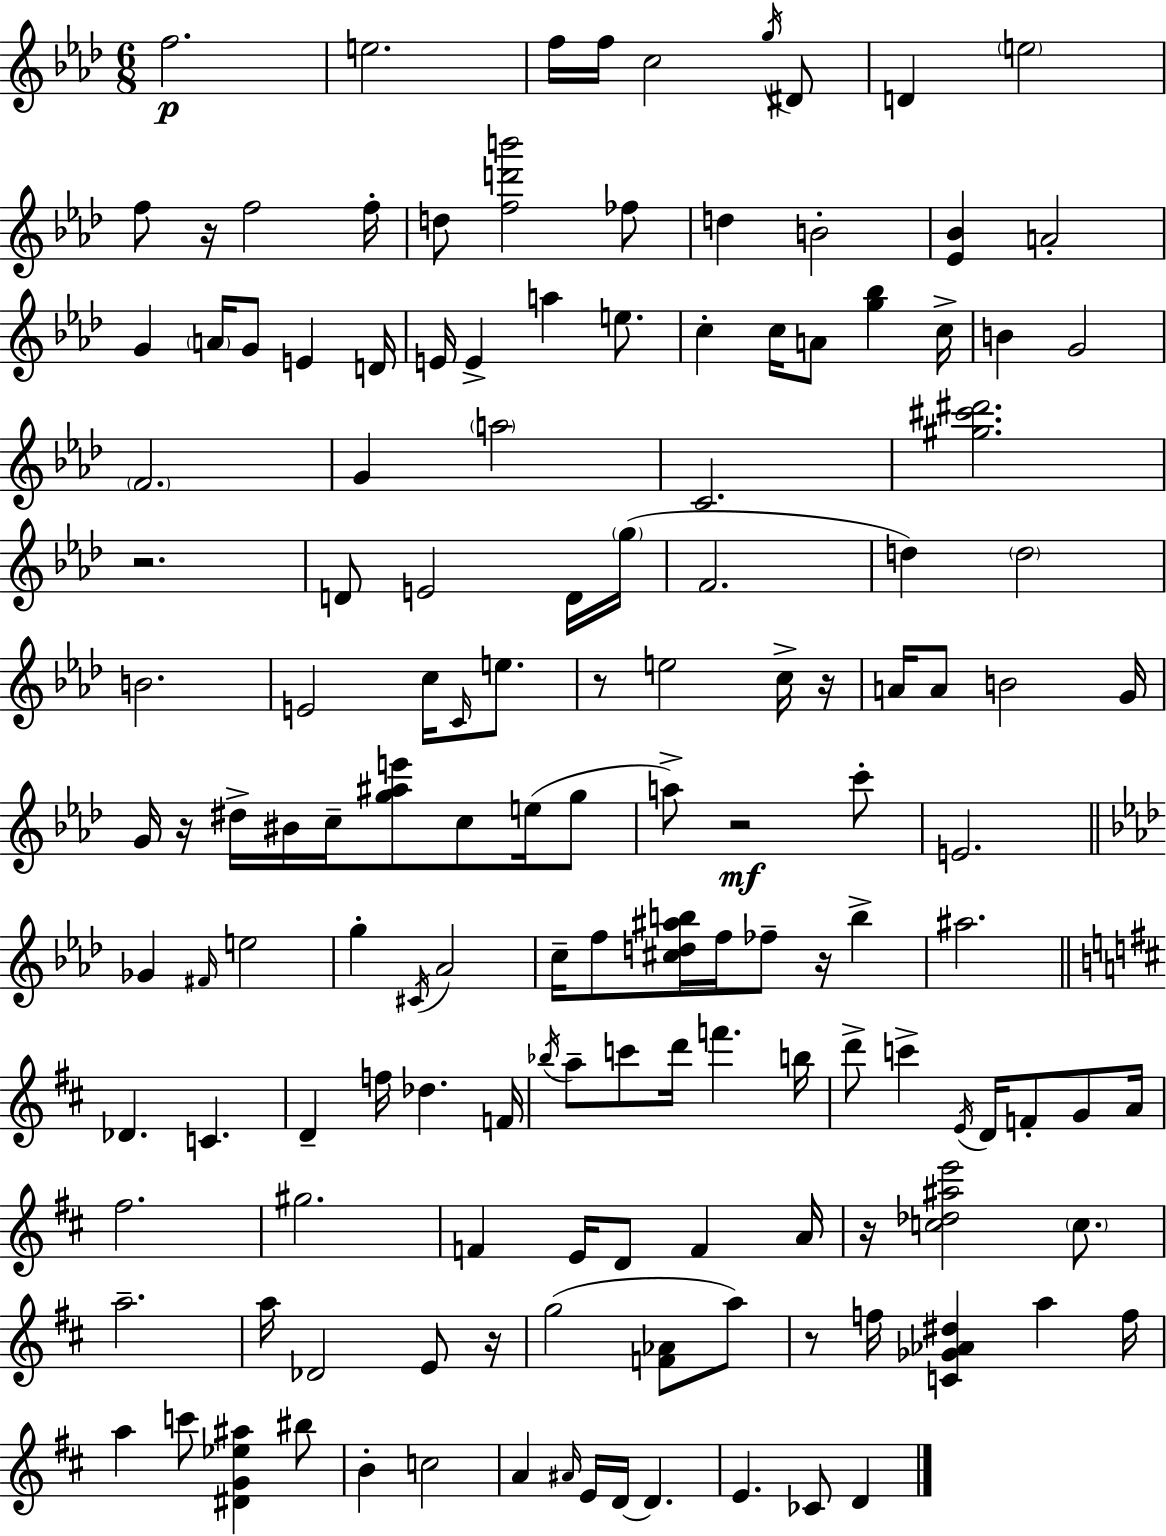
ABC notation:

X:1
T:
M:6/8
L:1/8
K:Ab
!p!f6 | =e6 | f/2 f/2 c4 {/g/2} ^D | =D2 =e4 |
f z/2 f4 .f/2 | =d [f=d'=b']4 _f | =d2 .=B4 | [EB]2 .=A4 |
G2 =A/2 G =E2 =D/2 | =E/2 !accent!=E2 =a2 =e3/2 | .c2 c/2 =A [gb]2 !accent!c/2 | =B2 G4 |
F6 | G2 =a4 | C6 | [^g^c'^d']6 |
z6 | =D =E4 =D/2 (g/2 | F6 | =d2) =d4 |
=B6 | =E4 c/2 {C/2} =e3/2 | z =e4 !accent!c/2 z/2 | =A/2 =A =B4 G/2 |
G/2 z/2 !accent!^d/2 ^B/2 !tenuto!c/2 [g^a=e'] c (=e/2 g | !accent!=a) !mf!z4 .c' | =E6 ||
K:Ab
_G2 {^F/2} =e4 | .g2 {/^C/2} A4 | !tenuto!c/2 f [^c=d^a=b]/2 f/2 !tenuto!_f z/2 !accent!=b2 | ^a6 ||
K:D
_D3 =C3 | !tenuto!D2 =f/2 _d3 =F/2 | {/_b/2} !tenuto!a =c' d'/2 =f'3 =b/2 | !accent!d' !accent!=c'2 {/E/2} D/2 .=F G A/2 |
f6 | ^g6 | =F2 E/2 D =F2 A/2 | z/2 [=c_d^ae']4 =c3/2 |
!tenuto!a6 | a/2 _D4 E z/2 | (g4 [=F_A] =a) | z =f/2 [=C_G_A^d]2 =a2 =f/2 |
a2 =c' [^DG_e^a]2 ^b | .B2 =c4 | A2 {^A/2} E/2 D/2- D3 | E3 _C D2 |]